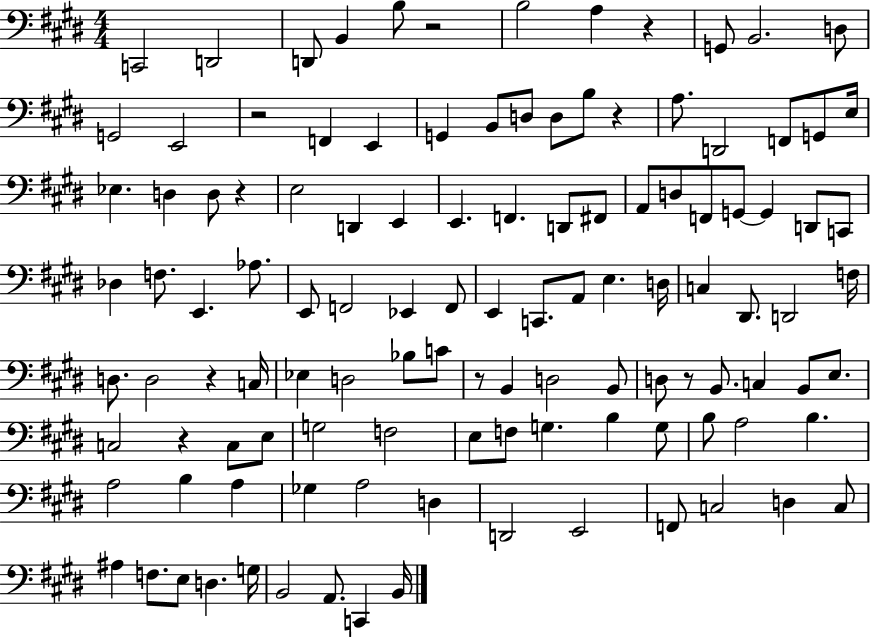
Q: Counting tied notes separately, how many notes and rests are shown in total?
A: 116